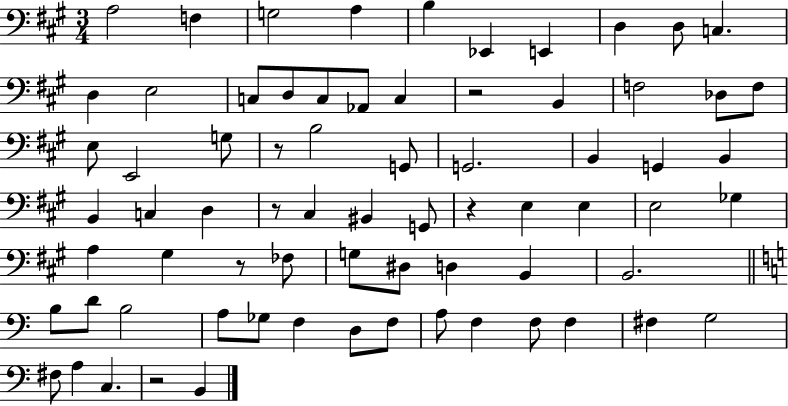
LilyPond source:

{
  \clef bass
  \numericTimeSignature
  \time 3/4
  \key a \major
  a2 f4 | g2 a4 | b4 ees,4 e,4 | d4 d8 c4. | \break d4 e2 | c8 d8 c8 aes,8 c4 | r2 b,4 | f2 des8 f8 | \break e8 e,2 g8 | r8 b2 g,8 | g,2. | b,4 g,4 b,4 | \break b,4 c4 d4 | r8 cis4 bis,4 g,8 | r4 e4 e4 | e2 ges4 | \break a4 gis4 r8 fes8 | g8 dis8 d4 b,4 | b,2. | \bar "||" \break \key a \minor b8 d'8 b2 | a8 ges8 f4 d8 f8 | a8 f4 f8 f4 | fis4 g2 | \break fis8 a4 c4. | r2 b,4 | \bar "|."
}